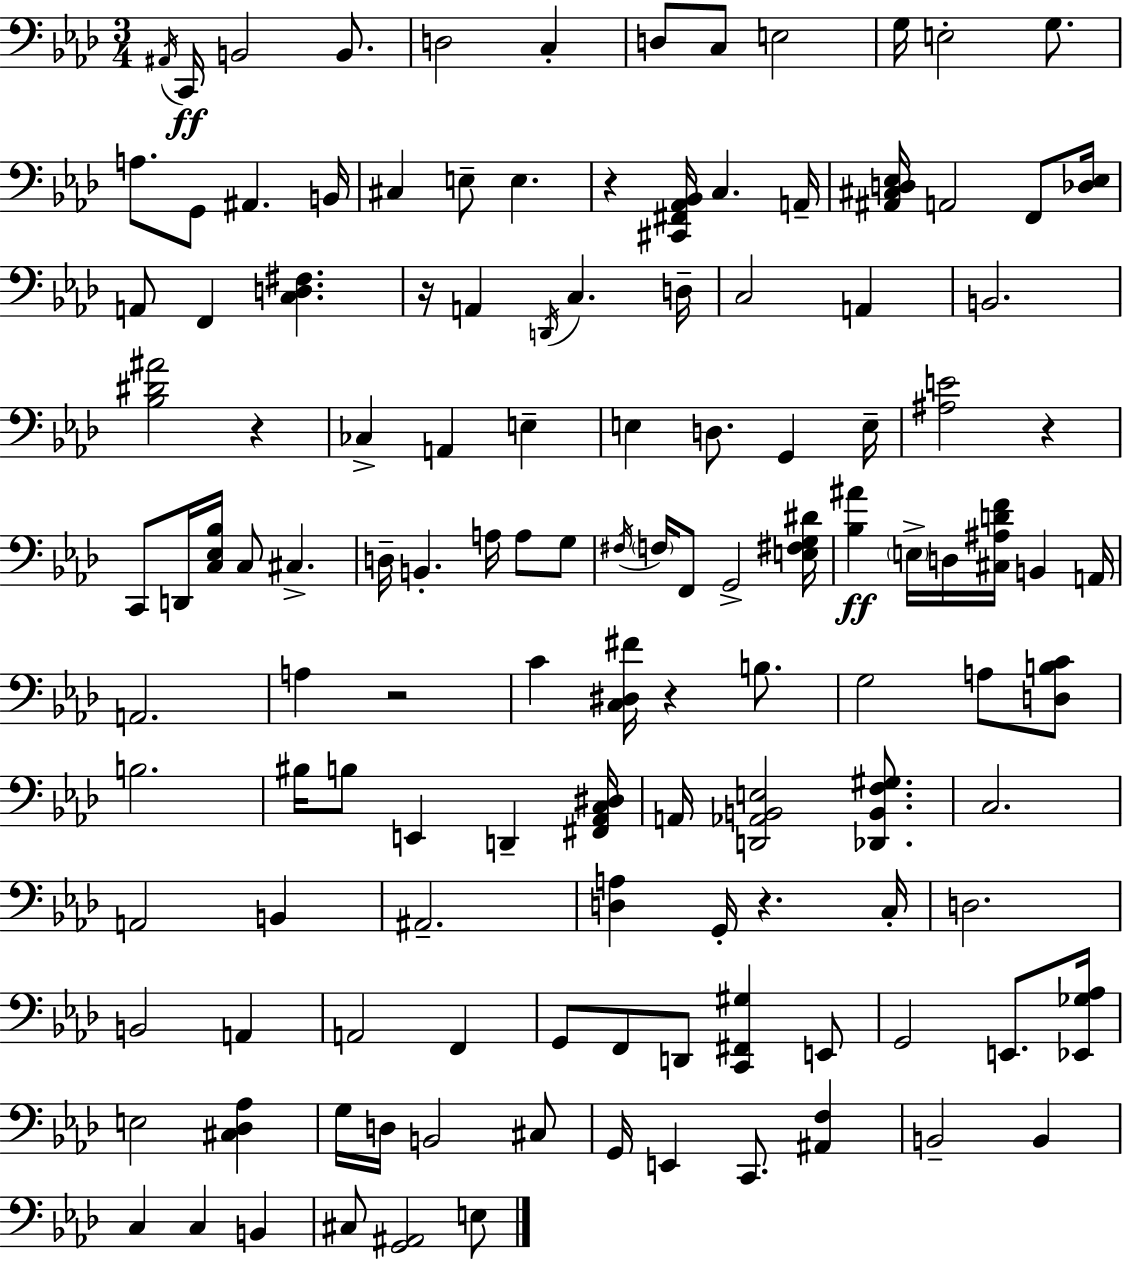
{A#2/s} C2/s B2/h B2/e. D3/h C3/q D3/e C3/e E3/h G3/s E3/h G3/e. A3/e. G2/e A#2/q. B2/s C#3/q E3/e E3/q. R/q [C#2,F#2,Ab2,Bb2]/s C3/q. A2/s [A#2,C#3,D3,Eb3]/s A2/h F2/e [Db3,Eb3]/s A2/e F2/q [C3,D3,F#3]/q. R/s A2/q {D2/s} C3/q. D3/s C3/h A2/q B2/h. [Bb3,D#4,A#4]/h R/q Cb3/q A2/q E3/q E3/q D3/e. G2/q E3/s [A#3,E4]/h R/q C2/e D2/s [C3,Eb3,Bb3]/s C3/e C#3/q. D3/s B2/q. A3/s A3/e G3/e {F#3/s} F3/s F2/e G2/h [E3,F#3,G3,D#4]/s [Bb3,A#4]/q E3/s D3/s [C#3,A#3,D4,F4]/s B2/q A2/s A2/h. A3/q R/h C4/q [C3,D#3,F#4]/s R/q B3/e. G3/h A3/e [D3,B3,C4]/e B3/h. B#3/s B3/e E2/q D2/q [F#2,Ab2,C3,D#3]/s A2/s [D2,Ab2,B2,E3]/h [Db2,B2,F3,G#3]/e. C3/h. A2/h B2/q A#2/h. [D3,A3]/q G2/s R/q. C3/s D3/h. B2/h A2/q A2/h F2/q G2/e F2/e D2/e [C2,F#2,G#3]/q E2/e G2/h E2/e. [Eb2,Gb3,Ab3]/s E3/h [C#3,Db3,Ab3]/q G3/s D3/s B2/h C#3/e G2/s E2/q C2/e. [A#2,F3]/q B2/h B2/q C3/q C3/q B2/q C#3/e [G2,A#2]/h E3/e